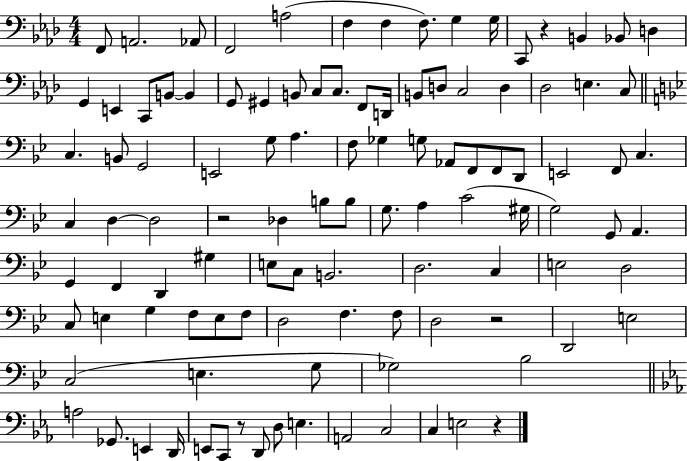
{
  \clef bass
  \numericTimeSignature
  \time 4/4
  \key aes \major
  f,8 a,2. aes,8 | f,2 a2( | f4 f4 f8.) g4 g16 | c,8 r4 b,4 bes,8 d4 | \break g,4 e,4 c,8 b,8~ b,4 | g,8 gis,4 b,8 c8 c8. f,8 d,16 | b,8 d8 c2 d4 | des2 e4. c8 | \break \bar "||" \break \key g \minor c4. b,8 g,2 | e,2 g8 a4. | f8 ges4 g8 aes,8 f,8 f,8 d,8 | e,2 f,8 c4. | \break c4 d4~ d2 | r2 des4 b8 b8 | g8. a4 c'2( gis16 | g2) g,8 a,4. | \break g,4 f,4 d,4 gis4 | e8 c8 b,2. | d2. c4 | e2 d2 | \break c8 e4 g4 f8 e8 f8 | d2 f4. f8 | d2 r2 | d,2 e2 | \break c2( e4. g8 | ges2) bes2 | \bar "||" \break \key c \minor a2 ges,8. e,4 d,16 | e,8 c,8 r8 d,8 d8 e4. | a,2 c2 | c4 e2 r4 | \break \bar "|."
}